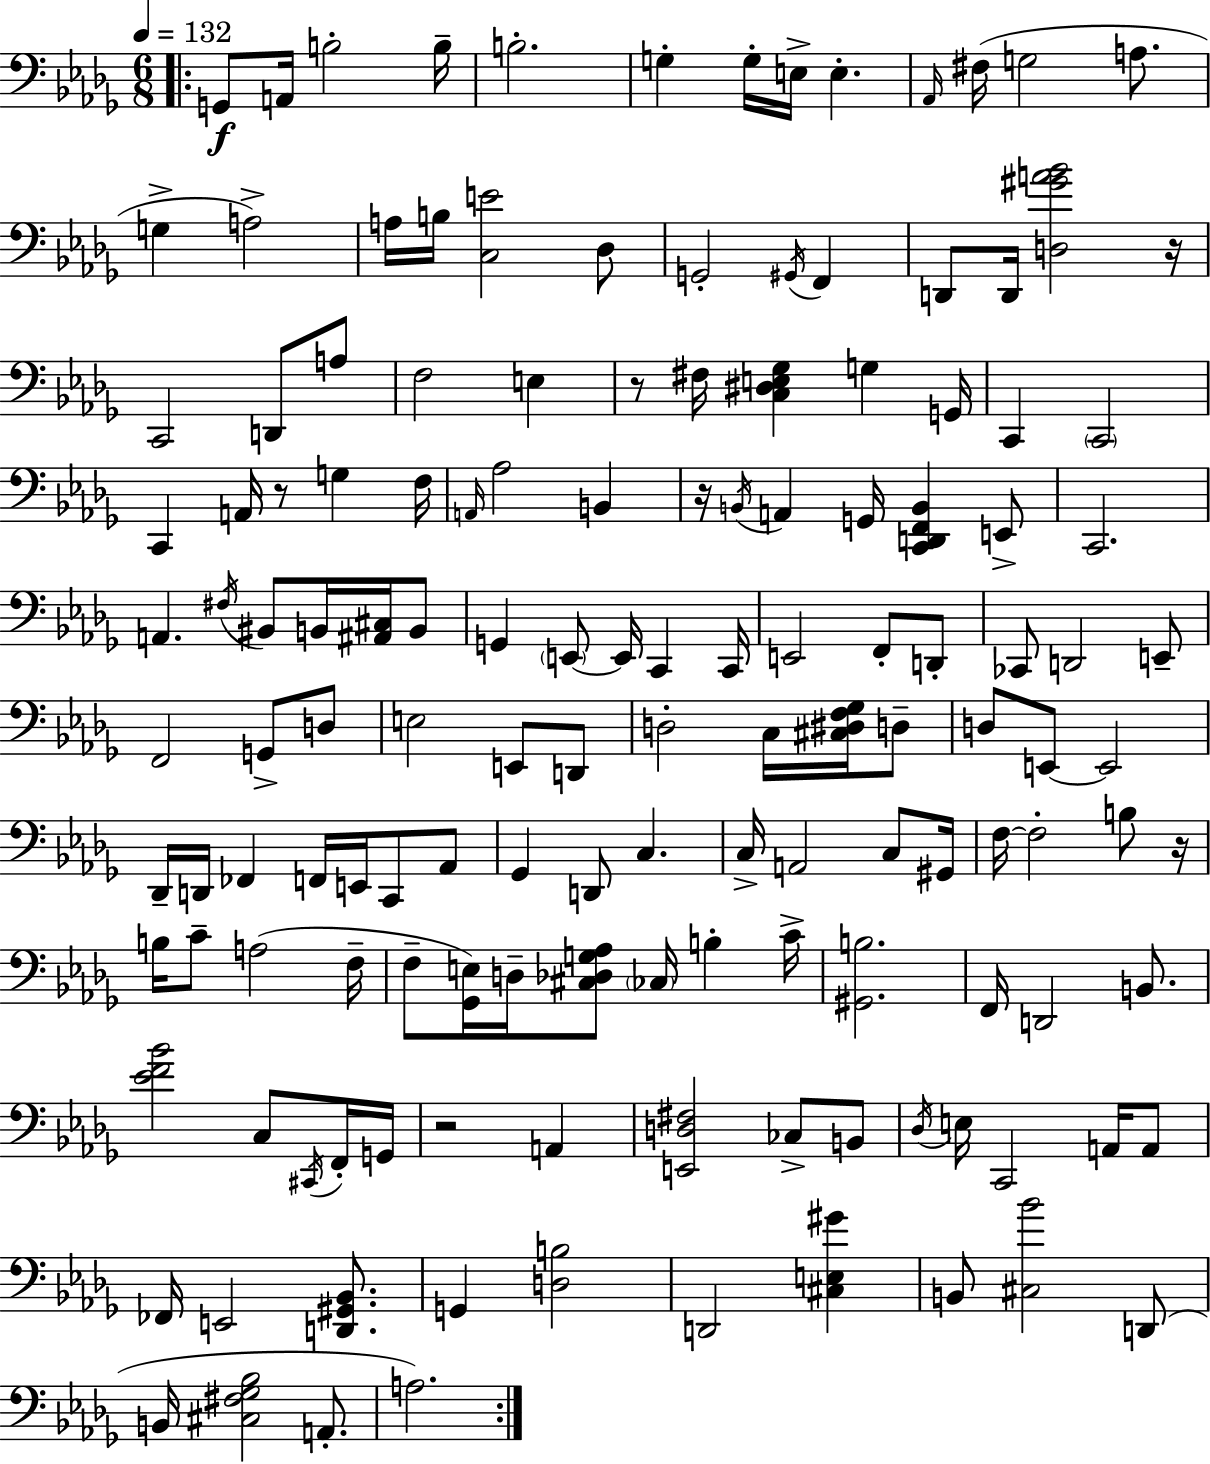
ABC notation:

X:1
T:
M:6/8
L:1/8
Q:1/4=132
K:Bbm clef=bass
|: !f!=G,, =A,,/2 .=B,4 !tenuto!=B,/2 | .=B,6 | .=G,2 .=G,/2 !accent!=E,/2 .=E,3 | {A,,/2} (^F,/2 =G,4 =A,3/2 |
!accent!=G,2 !accent!=A,4) | =A,/2 =B,/2 [C,=E]4 D, | .=G,,4 {/^G,,/2} F,,2 | =D,, =D,,/2 [=D,^G=AB]4 z/2 |
C,,4 =D,, =A, | F,4 =E,2 | z ^F,/2 [C,^D,=E,G,]2 =G,2 =G,,/2 | C,,2 C,,4 |
C,,2 =A,,/2 z =G,2 F,/2 | {=A,,/2} _A,4 =B,,2 | z/2 {/=B,,/2} =A,,2 =G,,/2 [C,,=D,,F,,=B,,]2 !accent!=E,, | C,,6 |
=A,,3 {/^F,/2} ^B,, =B,,/2 [^A,,^C,]/2 =B,, | =G,,2 =E,,- =E,,/2 C,,2 C,,/2 | =E,,4 .F,, .=D,, | _C,, =D,,4 !tenuto!=E,, |
F,,4 !accent!=G,, =D, | =E,4 =E,, =D,, | .=D,4 C,/2 [^C,^D,F,G,]/2 !tenuto!=D, | =D, =E,,- =E,,4 |
!tenuto!D,,/2 =D,,/2 _F,,2 =F,,/2 =E,,/2 C,, A,, | G,,2 =D,, C,3 | !accent!C,/2 =A,,4 C, ^G,,/2 | F,/2- .F,4 =B, z/2 |
=B,/2 !tenuto!C (=A,4 !tenuto!F,/2 | !tenuto!F, [G,,=E,]/2) !tenuto!=D,/2 [^C,_D,=G,A,] _C,/2 .=B,2 !accent!=C/2 | [^G,,=B,]6 | F,,/2 =D,,4 =B,,3/2 |
[EFB]4 C, {/^C,,/2} .F,,/2 =G,,/2 | z4 =A,,2 | [=E,,=D,^F,]4 !accent!_C, =B,, | {/D,/2} =E,/2 C,,4 =A,,/2 =A,, |
_F,,/2 =E,,4 [=D,,^G,,B,,]3/2 | =G,,2 [=D,=B,]4 | =D,,4 [^C,=E,^G]2 | =B,, [^C,_B]4 (=D,, |
=B,,/2 [^C,^F,G,_B,]4 .=A,,3/2 | =A,6) :|